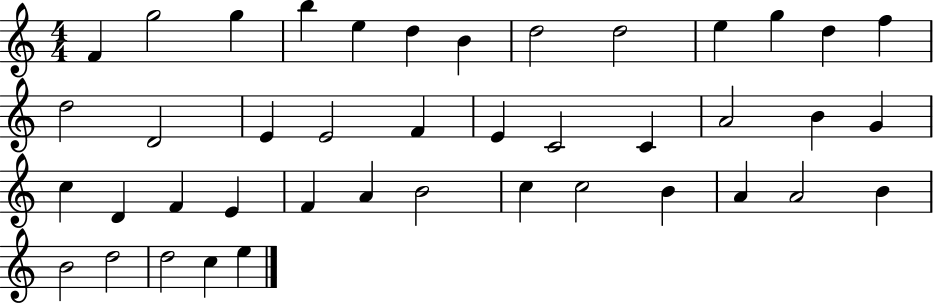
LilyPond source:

{
  \clef treble
  \numericTimeSignature
  \time 4/4
  \key c \major
  f'4 g''2 g''4 | b''4 e''4 d''4 b'4 | d''2 d''2 | e''4 g''4 d''4 f''4 | \break d''2 d'2 | e'4 e'2 f'4 | e'4 c'2 c'4 | a'2 b'4 g'4 | \break c''4 d'4 f'4 e'4 | f'4 a'4 b'2 | c''4 c''2 b'4 | a'4 a'2 b'4 | \break b'2 d''2 | d''2 c''4 e''4 | \bar "|."
}